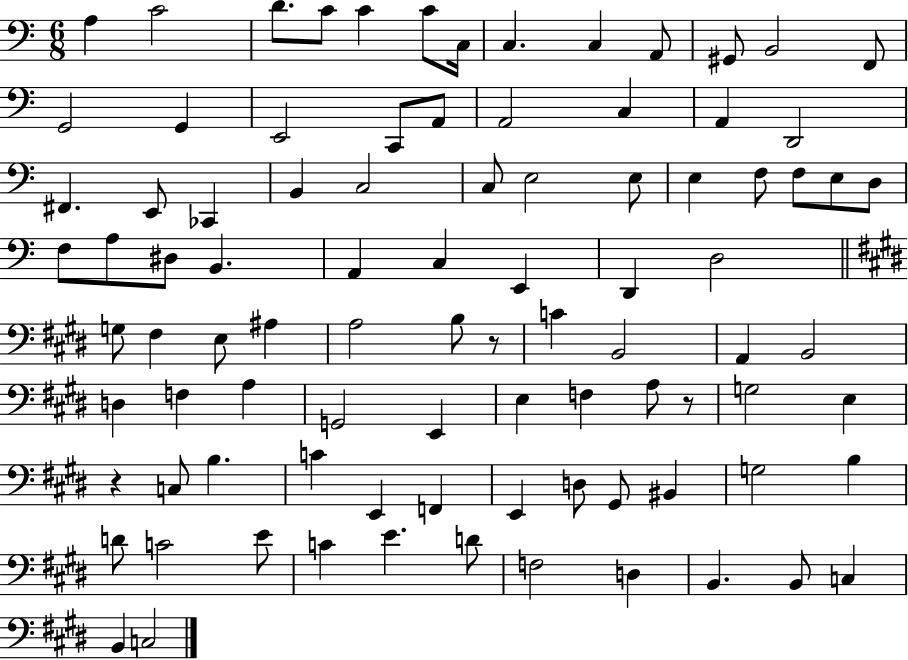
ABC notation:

X:1
T:
M:6/8
L:1/8
K:C clef=bass
A,2 C4 | D3/2 C C2 C C,/2 | C,3 C,2 A,, | ^G,, B,,4 F,, |
G,,4 G,,2 | E,,4 C,, A,, | A,,4 C,2 | A,,2 D,,4 |
^F,,3 E,, _C,,2 | B,,2 C,4 | C, E,4 E, | E,2 F, F, E, D, |
F, A, ^D, B,,3 | A,,2 C,2 E,,2 | D,,2 D,4 ||
K:E clef=bass
=G, F,2 E, ^A,2 | A,4 B, z | =C2 B,,4 | A,,2 B,,4 |
=D,2 =F,2 A,2 | =G,,4 E,,2 | E,2 =F,2 A, z | =G,4 E,2 |
z2 =C, B,3 | =C2 E,,2 =F,,2 | E,,2 =D, G,, ^B,,2 | =G,4 B,2 |
=D =C4 E | =C2 E3 =D | =F,4 =D,2 | B,,3 B,, =C,2 |
B,,2 =C,4 |]